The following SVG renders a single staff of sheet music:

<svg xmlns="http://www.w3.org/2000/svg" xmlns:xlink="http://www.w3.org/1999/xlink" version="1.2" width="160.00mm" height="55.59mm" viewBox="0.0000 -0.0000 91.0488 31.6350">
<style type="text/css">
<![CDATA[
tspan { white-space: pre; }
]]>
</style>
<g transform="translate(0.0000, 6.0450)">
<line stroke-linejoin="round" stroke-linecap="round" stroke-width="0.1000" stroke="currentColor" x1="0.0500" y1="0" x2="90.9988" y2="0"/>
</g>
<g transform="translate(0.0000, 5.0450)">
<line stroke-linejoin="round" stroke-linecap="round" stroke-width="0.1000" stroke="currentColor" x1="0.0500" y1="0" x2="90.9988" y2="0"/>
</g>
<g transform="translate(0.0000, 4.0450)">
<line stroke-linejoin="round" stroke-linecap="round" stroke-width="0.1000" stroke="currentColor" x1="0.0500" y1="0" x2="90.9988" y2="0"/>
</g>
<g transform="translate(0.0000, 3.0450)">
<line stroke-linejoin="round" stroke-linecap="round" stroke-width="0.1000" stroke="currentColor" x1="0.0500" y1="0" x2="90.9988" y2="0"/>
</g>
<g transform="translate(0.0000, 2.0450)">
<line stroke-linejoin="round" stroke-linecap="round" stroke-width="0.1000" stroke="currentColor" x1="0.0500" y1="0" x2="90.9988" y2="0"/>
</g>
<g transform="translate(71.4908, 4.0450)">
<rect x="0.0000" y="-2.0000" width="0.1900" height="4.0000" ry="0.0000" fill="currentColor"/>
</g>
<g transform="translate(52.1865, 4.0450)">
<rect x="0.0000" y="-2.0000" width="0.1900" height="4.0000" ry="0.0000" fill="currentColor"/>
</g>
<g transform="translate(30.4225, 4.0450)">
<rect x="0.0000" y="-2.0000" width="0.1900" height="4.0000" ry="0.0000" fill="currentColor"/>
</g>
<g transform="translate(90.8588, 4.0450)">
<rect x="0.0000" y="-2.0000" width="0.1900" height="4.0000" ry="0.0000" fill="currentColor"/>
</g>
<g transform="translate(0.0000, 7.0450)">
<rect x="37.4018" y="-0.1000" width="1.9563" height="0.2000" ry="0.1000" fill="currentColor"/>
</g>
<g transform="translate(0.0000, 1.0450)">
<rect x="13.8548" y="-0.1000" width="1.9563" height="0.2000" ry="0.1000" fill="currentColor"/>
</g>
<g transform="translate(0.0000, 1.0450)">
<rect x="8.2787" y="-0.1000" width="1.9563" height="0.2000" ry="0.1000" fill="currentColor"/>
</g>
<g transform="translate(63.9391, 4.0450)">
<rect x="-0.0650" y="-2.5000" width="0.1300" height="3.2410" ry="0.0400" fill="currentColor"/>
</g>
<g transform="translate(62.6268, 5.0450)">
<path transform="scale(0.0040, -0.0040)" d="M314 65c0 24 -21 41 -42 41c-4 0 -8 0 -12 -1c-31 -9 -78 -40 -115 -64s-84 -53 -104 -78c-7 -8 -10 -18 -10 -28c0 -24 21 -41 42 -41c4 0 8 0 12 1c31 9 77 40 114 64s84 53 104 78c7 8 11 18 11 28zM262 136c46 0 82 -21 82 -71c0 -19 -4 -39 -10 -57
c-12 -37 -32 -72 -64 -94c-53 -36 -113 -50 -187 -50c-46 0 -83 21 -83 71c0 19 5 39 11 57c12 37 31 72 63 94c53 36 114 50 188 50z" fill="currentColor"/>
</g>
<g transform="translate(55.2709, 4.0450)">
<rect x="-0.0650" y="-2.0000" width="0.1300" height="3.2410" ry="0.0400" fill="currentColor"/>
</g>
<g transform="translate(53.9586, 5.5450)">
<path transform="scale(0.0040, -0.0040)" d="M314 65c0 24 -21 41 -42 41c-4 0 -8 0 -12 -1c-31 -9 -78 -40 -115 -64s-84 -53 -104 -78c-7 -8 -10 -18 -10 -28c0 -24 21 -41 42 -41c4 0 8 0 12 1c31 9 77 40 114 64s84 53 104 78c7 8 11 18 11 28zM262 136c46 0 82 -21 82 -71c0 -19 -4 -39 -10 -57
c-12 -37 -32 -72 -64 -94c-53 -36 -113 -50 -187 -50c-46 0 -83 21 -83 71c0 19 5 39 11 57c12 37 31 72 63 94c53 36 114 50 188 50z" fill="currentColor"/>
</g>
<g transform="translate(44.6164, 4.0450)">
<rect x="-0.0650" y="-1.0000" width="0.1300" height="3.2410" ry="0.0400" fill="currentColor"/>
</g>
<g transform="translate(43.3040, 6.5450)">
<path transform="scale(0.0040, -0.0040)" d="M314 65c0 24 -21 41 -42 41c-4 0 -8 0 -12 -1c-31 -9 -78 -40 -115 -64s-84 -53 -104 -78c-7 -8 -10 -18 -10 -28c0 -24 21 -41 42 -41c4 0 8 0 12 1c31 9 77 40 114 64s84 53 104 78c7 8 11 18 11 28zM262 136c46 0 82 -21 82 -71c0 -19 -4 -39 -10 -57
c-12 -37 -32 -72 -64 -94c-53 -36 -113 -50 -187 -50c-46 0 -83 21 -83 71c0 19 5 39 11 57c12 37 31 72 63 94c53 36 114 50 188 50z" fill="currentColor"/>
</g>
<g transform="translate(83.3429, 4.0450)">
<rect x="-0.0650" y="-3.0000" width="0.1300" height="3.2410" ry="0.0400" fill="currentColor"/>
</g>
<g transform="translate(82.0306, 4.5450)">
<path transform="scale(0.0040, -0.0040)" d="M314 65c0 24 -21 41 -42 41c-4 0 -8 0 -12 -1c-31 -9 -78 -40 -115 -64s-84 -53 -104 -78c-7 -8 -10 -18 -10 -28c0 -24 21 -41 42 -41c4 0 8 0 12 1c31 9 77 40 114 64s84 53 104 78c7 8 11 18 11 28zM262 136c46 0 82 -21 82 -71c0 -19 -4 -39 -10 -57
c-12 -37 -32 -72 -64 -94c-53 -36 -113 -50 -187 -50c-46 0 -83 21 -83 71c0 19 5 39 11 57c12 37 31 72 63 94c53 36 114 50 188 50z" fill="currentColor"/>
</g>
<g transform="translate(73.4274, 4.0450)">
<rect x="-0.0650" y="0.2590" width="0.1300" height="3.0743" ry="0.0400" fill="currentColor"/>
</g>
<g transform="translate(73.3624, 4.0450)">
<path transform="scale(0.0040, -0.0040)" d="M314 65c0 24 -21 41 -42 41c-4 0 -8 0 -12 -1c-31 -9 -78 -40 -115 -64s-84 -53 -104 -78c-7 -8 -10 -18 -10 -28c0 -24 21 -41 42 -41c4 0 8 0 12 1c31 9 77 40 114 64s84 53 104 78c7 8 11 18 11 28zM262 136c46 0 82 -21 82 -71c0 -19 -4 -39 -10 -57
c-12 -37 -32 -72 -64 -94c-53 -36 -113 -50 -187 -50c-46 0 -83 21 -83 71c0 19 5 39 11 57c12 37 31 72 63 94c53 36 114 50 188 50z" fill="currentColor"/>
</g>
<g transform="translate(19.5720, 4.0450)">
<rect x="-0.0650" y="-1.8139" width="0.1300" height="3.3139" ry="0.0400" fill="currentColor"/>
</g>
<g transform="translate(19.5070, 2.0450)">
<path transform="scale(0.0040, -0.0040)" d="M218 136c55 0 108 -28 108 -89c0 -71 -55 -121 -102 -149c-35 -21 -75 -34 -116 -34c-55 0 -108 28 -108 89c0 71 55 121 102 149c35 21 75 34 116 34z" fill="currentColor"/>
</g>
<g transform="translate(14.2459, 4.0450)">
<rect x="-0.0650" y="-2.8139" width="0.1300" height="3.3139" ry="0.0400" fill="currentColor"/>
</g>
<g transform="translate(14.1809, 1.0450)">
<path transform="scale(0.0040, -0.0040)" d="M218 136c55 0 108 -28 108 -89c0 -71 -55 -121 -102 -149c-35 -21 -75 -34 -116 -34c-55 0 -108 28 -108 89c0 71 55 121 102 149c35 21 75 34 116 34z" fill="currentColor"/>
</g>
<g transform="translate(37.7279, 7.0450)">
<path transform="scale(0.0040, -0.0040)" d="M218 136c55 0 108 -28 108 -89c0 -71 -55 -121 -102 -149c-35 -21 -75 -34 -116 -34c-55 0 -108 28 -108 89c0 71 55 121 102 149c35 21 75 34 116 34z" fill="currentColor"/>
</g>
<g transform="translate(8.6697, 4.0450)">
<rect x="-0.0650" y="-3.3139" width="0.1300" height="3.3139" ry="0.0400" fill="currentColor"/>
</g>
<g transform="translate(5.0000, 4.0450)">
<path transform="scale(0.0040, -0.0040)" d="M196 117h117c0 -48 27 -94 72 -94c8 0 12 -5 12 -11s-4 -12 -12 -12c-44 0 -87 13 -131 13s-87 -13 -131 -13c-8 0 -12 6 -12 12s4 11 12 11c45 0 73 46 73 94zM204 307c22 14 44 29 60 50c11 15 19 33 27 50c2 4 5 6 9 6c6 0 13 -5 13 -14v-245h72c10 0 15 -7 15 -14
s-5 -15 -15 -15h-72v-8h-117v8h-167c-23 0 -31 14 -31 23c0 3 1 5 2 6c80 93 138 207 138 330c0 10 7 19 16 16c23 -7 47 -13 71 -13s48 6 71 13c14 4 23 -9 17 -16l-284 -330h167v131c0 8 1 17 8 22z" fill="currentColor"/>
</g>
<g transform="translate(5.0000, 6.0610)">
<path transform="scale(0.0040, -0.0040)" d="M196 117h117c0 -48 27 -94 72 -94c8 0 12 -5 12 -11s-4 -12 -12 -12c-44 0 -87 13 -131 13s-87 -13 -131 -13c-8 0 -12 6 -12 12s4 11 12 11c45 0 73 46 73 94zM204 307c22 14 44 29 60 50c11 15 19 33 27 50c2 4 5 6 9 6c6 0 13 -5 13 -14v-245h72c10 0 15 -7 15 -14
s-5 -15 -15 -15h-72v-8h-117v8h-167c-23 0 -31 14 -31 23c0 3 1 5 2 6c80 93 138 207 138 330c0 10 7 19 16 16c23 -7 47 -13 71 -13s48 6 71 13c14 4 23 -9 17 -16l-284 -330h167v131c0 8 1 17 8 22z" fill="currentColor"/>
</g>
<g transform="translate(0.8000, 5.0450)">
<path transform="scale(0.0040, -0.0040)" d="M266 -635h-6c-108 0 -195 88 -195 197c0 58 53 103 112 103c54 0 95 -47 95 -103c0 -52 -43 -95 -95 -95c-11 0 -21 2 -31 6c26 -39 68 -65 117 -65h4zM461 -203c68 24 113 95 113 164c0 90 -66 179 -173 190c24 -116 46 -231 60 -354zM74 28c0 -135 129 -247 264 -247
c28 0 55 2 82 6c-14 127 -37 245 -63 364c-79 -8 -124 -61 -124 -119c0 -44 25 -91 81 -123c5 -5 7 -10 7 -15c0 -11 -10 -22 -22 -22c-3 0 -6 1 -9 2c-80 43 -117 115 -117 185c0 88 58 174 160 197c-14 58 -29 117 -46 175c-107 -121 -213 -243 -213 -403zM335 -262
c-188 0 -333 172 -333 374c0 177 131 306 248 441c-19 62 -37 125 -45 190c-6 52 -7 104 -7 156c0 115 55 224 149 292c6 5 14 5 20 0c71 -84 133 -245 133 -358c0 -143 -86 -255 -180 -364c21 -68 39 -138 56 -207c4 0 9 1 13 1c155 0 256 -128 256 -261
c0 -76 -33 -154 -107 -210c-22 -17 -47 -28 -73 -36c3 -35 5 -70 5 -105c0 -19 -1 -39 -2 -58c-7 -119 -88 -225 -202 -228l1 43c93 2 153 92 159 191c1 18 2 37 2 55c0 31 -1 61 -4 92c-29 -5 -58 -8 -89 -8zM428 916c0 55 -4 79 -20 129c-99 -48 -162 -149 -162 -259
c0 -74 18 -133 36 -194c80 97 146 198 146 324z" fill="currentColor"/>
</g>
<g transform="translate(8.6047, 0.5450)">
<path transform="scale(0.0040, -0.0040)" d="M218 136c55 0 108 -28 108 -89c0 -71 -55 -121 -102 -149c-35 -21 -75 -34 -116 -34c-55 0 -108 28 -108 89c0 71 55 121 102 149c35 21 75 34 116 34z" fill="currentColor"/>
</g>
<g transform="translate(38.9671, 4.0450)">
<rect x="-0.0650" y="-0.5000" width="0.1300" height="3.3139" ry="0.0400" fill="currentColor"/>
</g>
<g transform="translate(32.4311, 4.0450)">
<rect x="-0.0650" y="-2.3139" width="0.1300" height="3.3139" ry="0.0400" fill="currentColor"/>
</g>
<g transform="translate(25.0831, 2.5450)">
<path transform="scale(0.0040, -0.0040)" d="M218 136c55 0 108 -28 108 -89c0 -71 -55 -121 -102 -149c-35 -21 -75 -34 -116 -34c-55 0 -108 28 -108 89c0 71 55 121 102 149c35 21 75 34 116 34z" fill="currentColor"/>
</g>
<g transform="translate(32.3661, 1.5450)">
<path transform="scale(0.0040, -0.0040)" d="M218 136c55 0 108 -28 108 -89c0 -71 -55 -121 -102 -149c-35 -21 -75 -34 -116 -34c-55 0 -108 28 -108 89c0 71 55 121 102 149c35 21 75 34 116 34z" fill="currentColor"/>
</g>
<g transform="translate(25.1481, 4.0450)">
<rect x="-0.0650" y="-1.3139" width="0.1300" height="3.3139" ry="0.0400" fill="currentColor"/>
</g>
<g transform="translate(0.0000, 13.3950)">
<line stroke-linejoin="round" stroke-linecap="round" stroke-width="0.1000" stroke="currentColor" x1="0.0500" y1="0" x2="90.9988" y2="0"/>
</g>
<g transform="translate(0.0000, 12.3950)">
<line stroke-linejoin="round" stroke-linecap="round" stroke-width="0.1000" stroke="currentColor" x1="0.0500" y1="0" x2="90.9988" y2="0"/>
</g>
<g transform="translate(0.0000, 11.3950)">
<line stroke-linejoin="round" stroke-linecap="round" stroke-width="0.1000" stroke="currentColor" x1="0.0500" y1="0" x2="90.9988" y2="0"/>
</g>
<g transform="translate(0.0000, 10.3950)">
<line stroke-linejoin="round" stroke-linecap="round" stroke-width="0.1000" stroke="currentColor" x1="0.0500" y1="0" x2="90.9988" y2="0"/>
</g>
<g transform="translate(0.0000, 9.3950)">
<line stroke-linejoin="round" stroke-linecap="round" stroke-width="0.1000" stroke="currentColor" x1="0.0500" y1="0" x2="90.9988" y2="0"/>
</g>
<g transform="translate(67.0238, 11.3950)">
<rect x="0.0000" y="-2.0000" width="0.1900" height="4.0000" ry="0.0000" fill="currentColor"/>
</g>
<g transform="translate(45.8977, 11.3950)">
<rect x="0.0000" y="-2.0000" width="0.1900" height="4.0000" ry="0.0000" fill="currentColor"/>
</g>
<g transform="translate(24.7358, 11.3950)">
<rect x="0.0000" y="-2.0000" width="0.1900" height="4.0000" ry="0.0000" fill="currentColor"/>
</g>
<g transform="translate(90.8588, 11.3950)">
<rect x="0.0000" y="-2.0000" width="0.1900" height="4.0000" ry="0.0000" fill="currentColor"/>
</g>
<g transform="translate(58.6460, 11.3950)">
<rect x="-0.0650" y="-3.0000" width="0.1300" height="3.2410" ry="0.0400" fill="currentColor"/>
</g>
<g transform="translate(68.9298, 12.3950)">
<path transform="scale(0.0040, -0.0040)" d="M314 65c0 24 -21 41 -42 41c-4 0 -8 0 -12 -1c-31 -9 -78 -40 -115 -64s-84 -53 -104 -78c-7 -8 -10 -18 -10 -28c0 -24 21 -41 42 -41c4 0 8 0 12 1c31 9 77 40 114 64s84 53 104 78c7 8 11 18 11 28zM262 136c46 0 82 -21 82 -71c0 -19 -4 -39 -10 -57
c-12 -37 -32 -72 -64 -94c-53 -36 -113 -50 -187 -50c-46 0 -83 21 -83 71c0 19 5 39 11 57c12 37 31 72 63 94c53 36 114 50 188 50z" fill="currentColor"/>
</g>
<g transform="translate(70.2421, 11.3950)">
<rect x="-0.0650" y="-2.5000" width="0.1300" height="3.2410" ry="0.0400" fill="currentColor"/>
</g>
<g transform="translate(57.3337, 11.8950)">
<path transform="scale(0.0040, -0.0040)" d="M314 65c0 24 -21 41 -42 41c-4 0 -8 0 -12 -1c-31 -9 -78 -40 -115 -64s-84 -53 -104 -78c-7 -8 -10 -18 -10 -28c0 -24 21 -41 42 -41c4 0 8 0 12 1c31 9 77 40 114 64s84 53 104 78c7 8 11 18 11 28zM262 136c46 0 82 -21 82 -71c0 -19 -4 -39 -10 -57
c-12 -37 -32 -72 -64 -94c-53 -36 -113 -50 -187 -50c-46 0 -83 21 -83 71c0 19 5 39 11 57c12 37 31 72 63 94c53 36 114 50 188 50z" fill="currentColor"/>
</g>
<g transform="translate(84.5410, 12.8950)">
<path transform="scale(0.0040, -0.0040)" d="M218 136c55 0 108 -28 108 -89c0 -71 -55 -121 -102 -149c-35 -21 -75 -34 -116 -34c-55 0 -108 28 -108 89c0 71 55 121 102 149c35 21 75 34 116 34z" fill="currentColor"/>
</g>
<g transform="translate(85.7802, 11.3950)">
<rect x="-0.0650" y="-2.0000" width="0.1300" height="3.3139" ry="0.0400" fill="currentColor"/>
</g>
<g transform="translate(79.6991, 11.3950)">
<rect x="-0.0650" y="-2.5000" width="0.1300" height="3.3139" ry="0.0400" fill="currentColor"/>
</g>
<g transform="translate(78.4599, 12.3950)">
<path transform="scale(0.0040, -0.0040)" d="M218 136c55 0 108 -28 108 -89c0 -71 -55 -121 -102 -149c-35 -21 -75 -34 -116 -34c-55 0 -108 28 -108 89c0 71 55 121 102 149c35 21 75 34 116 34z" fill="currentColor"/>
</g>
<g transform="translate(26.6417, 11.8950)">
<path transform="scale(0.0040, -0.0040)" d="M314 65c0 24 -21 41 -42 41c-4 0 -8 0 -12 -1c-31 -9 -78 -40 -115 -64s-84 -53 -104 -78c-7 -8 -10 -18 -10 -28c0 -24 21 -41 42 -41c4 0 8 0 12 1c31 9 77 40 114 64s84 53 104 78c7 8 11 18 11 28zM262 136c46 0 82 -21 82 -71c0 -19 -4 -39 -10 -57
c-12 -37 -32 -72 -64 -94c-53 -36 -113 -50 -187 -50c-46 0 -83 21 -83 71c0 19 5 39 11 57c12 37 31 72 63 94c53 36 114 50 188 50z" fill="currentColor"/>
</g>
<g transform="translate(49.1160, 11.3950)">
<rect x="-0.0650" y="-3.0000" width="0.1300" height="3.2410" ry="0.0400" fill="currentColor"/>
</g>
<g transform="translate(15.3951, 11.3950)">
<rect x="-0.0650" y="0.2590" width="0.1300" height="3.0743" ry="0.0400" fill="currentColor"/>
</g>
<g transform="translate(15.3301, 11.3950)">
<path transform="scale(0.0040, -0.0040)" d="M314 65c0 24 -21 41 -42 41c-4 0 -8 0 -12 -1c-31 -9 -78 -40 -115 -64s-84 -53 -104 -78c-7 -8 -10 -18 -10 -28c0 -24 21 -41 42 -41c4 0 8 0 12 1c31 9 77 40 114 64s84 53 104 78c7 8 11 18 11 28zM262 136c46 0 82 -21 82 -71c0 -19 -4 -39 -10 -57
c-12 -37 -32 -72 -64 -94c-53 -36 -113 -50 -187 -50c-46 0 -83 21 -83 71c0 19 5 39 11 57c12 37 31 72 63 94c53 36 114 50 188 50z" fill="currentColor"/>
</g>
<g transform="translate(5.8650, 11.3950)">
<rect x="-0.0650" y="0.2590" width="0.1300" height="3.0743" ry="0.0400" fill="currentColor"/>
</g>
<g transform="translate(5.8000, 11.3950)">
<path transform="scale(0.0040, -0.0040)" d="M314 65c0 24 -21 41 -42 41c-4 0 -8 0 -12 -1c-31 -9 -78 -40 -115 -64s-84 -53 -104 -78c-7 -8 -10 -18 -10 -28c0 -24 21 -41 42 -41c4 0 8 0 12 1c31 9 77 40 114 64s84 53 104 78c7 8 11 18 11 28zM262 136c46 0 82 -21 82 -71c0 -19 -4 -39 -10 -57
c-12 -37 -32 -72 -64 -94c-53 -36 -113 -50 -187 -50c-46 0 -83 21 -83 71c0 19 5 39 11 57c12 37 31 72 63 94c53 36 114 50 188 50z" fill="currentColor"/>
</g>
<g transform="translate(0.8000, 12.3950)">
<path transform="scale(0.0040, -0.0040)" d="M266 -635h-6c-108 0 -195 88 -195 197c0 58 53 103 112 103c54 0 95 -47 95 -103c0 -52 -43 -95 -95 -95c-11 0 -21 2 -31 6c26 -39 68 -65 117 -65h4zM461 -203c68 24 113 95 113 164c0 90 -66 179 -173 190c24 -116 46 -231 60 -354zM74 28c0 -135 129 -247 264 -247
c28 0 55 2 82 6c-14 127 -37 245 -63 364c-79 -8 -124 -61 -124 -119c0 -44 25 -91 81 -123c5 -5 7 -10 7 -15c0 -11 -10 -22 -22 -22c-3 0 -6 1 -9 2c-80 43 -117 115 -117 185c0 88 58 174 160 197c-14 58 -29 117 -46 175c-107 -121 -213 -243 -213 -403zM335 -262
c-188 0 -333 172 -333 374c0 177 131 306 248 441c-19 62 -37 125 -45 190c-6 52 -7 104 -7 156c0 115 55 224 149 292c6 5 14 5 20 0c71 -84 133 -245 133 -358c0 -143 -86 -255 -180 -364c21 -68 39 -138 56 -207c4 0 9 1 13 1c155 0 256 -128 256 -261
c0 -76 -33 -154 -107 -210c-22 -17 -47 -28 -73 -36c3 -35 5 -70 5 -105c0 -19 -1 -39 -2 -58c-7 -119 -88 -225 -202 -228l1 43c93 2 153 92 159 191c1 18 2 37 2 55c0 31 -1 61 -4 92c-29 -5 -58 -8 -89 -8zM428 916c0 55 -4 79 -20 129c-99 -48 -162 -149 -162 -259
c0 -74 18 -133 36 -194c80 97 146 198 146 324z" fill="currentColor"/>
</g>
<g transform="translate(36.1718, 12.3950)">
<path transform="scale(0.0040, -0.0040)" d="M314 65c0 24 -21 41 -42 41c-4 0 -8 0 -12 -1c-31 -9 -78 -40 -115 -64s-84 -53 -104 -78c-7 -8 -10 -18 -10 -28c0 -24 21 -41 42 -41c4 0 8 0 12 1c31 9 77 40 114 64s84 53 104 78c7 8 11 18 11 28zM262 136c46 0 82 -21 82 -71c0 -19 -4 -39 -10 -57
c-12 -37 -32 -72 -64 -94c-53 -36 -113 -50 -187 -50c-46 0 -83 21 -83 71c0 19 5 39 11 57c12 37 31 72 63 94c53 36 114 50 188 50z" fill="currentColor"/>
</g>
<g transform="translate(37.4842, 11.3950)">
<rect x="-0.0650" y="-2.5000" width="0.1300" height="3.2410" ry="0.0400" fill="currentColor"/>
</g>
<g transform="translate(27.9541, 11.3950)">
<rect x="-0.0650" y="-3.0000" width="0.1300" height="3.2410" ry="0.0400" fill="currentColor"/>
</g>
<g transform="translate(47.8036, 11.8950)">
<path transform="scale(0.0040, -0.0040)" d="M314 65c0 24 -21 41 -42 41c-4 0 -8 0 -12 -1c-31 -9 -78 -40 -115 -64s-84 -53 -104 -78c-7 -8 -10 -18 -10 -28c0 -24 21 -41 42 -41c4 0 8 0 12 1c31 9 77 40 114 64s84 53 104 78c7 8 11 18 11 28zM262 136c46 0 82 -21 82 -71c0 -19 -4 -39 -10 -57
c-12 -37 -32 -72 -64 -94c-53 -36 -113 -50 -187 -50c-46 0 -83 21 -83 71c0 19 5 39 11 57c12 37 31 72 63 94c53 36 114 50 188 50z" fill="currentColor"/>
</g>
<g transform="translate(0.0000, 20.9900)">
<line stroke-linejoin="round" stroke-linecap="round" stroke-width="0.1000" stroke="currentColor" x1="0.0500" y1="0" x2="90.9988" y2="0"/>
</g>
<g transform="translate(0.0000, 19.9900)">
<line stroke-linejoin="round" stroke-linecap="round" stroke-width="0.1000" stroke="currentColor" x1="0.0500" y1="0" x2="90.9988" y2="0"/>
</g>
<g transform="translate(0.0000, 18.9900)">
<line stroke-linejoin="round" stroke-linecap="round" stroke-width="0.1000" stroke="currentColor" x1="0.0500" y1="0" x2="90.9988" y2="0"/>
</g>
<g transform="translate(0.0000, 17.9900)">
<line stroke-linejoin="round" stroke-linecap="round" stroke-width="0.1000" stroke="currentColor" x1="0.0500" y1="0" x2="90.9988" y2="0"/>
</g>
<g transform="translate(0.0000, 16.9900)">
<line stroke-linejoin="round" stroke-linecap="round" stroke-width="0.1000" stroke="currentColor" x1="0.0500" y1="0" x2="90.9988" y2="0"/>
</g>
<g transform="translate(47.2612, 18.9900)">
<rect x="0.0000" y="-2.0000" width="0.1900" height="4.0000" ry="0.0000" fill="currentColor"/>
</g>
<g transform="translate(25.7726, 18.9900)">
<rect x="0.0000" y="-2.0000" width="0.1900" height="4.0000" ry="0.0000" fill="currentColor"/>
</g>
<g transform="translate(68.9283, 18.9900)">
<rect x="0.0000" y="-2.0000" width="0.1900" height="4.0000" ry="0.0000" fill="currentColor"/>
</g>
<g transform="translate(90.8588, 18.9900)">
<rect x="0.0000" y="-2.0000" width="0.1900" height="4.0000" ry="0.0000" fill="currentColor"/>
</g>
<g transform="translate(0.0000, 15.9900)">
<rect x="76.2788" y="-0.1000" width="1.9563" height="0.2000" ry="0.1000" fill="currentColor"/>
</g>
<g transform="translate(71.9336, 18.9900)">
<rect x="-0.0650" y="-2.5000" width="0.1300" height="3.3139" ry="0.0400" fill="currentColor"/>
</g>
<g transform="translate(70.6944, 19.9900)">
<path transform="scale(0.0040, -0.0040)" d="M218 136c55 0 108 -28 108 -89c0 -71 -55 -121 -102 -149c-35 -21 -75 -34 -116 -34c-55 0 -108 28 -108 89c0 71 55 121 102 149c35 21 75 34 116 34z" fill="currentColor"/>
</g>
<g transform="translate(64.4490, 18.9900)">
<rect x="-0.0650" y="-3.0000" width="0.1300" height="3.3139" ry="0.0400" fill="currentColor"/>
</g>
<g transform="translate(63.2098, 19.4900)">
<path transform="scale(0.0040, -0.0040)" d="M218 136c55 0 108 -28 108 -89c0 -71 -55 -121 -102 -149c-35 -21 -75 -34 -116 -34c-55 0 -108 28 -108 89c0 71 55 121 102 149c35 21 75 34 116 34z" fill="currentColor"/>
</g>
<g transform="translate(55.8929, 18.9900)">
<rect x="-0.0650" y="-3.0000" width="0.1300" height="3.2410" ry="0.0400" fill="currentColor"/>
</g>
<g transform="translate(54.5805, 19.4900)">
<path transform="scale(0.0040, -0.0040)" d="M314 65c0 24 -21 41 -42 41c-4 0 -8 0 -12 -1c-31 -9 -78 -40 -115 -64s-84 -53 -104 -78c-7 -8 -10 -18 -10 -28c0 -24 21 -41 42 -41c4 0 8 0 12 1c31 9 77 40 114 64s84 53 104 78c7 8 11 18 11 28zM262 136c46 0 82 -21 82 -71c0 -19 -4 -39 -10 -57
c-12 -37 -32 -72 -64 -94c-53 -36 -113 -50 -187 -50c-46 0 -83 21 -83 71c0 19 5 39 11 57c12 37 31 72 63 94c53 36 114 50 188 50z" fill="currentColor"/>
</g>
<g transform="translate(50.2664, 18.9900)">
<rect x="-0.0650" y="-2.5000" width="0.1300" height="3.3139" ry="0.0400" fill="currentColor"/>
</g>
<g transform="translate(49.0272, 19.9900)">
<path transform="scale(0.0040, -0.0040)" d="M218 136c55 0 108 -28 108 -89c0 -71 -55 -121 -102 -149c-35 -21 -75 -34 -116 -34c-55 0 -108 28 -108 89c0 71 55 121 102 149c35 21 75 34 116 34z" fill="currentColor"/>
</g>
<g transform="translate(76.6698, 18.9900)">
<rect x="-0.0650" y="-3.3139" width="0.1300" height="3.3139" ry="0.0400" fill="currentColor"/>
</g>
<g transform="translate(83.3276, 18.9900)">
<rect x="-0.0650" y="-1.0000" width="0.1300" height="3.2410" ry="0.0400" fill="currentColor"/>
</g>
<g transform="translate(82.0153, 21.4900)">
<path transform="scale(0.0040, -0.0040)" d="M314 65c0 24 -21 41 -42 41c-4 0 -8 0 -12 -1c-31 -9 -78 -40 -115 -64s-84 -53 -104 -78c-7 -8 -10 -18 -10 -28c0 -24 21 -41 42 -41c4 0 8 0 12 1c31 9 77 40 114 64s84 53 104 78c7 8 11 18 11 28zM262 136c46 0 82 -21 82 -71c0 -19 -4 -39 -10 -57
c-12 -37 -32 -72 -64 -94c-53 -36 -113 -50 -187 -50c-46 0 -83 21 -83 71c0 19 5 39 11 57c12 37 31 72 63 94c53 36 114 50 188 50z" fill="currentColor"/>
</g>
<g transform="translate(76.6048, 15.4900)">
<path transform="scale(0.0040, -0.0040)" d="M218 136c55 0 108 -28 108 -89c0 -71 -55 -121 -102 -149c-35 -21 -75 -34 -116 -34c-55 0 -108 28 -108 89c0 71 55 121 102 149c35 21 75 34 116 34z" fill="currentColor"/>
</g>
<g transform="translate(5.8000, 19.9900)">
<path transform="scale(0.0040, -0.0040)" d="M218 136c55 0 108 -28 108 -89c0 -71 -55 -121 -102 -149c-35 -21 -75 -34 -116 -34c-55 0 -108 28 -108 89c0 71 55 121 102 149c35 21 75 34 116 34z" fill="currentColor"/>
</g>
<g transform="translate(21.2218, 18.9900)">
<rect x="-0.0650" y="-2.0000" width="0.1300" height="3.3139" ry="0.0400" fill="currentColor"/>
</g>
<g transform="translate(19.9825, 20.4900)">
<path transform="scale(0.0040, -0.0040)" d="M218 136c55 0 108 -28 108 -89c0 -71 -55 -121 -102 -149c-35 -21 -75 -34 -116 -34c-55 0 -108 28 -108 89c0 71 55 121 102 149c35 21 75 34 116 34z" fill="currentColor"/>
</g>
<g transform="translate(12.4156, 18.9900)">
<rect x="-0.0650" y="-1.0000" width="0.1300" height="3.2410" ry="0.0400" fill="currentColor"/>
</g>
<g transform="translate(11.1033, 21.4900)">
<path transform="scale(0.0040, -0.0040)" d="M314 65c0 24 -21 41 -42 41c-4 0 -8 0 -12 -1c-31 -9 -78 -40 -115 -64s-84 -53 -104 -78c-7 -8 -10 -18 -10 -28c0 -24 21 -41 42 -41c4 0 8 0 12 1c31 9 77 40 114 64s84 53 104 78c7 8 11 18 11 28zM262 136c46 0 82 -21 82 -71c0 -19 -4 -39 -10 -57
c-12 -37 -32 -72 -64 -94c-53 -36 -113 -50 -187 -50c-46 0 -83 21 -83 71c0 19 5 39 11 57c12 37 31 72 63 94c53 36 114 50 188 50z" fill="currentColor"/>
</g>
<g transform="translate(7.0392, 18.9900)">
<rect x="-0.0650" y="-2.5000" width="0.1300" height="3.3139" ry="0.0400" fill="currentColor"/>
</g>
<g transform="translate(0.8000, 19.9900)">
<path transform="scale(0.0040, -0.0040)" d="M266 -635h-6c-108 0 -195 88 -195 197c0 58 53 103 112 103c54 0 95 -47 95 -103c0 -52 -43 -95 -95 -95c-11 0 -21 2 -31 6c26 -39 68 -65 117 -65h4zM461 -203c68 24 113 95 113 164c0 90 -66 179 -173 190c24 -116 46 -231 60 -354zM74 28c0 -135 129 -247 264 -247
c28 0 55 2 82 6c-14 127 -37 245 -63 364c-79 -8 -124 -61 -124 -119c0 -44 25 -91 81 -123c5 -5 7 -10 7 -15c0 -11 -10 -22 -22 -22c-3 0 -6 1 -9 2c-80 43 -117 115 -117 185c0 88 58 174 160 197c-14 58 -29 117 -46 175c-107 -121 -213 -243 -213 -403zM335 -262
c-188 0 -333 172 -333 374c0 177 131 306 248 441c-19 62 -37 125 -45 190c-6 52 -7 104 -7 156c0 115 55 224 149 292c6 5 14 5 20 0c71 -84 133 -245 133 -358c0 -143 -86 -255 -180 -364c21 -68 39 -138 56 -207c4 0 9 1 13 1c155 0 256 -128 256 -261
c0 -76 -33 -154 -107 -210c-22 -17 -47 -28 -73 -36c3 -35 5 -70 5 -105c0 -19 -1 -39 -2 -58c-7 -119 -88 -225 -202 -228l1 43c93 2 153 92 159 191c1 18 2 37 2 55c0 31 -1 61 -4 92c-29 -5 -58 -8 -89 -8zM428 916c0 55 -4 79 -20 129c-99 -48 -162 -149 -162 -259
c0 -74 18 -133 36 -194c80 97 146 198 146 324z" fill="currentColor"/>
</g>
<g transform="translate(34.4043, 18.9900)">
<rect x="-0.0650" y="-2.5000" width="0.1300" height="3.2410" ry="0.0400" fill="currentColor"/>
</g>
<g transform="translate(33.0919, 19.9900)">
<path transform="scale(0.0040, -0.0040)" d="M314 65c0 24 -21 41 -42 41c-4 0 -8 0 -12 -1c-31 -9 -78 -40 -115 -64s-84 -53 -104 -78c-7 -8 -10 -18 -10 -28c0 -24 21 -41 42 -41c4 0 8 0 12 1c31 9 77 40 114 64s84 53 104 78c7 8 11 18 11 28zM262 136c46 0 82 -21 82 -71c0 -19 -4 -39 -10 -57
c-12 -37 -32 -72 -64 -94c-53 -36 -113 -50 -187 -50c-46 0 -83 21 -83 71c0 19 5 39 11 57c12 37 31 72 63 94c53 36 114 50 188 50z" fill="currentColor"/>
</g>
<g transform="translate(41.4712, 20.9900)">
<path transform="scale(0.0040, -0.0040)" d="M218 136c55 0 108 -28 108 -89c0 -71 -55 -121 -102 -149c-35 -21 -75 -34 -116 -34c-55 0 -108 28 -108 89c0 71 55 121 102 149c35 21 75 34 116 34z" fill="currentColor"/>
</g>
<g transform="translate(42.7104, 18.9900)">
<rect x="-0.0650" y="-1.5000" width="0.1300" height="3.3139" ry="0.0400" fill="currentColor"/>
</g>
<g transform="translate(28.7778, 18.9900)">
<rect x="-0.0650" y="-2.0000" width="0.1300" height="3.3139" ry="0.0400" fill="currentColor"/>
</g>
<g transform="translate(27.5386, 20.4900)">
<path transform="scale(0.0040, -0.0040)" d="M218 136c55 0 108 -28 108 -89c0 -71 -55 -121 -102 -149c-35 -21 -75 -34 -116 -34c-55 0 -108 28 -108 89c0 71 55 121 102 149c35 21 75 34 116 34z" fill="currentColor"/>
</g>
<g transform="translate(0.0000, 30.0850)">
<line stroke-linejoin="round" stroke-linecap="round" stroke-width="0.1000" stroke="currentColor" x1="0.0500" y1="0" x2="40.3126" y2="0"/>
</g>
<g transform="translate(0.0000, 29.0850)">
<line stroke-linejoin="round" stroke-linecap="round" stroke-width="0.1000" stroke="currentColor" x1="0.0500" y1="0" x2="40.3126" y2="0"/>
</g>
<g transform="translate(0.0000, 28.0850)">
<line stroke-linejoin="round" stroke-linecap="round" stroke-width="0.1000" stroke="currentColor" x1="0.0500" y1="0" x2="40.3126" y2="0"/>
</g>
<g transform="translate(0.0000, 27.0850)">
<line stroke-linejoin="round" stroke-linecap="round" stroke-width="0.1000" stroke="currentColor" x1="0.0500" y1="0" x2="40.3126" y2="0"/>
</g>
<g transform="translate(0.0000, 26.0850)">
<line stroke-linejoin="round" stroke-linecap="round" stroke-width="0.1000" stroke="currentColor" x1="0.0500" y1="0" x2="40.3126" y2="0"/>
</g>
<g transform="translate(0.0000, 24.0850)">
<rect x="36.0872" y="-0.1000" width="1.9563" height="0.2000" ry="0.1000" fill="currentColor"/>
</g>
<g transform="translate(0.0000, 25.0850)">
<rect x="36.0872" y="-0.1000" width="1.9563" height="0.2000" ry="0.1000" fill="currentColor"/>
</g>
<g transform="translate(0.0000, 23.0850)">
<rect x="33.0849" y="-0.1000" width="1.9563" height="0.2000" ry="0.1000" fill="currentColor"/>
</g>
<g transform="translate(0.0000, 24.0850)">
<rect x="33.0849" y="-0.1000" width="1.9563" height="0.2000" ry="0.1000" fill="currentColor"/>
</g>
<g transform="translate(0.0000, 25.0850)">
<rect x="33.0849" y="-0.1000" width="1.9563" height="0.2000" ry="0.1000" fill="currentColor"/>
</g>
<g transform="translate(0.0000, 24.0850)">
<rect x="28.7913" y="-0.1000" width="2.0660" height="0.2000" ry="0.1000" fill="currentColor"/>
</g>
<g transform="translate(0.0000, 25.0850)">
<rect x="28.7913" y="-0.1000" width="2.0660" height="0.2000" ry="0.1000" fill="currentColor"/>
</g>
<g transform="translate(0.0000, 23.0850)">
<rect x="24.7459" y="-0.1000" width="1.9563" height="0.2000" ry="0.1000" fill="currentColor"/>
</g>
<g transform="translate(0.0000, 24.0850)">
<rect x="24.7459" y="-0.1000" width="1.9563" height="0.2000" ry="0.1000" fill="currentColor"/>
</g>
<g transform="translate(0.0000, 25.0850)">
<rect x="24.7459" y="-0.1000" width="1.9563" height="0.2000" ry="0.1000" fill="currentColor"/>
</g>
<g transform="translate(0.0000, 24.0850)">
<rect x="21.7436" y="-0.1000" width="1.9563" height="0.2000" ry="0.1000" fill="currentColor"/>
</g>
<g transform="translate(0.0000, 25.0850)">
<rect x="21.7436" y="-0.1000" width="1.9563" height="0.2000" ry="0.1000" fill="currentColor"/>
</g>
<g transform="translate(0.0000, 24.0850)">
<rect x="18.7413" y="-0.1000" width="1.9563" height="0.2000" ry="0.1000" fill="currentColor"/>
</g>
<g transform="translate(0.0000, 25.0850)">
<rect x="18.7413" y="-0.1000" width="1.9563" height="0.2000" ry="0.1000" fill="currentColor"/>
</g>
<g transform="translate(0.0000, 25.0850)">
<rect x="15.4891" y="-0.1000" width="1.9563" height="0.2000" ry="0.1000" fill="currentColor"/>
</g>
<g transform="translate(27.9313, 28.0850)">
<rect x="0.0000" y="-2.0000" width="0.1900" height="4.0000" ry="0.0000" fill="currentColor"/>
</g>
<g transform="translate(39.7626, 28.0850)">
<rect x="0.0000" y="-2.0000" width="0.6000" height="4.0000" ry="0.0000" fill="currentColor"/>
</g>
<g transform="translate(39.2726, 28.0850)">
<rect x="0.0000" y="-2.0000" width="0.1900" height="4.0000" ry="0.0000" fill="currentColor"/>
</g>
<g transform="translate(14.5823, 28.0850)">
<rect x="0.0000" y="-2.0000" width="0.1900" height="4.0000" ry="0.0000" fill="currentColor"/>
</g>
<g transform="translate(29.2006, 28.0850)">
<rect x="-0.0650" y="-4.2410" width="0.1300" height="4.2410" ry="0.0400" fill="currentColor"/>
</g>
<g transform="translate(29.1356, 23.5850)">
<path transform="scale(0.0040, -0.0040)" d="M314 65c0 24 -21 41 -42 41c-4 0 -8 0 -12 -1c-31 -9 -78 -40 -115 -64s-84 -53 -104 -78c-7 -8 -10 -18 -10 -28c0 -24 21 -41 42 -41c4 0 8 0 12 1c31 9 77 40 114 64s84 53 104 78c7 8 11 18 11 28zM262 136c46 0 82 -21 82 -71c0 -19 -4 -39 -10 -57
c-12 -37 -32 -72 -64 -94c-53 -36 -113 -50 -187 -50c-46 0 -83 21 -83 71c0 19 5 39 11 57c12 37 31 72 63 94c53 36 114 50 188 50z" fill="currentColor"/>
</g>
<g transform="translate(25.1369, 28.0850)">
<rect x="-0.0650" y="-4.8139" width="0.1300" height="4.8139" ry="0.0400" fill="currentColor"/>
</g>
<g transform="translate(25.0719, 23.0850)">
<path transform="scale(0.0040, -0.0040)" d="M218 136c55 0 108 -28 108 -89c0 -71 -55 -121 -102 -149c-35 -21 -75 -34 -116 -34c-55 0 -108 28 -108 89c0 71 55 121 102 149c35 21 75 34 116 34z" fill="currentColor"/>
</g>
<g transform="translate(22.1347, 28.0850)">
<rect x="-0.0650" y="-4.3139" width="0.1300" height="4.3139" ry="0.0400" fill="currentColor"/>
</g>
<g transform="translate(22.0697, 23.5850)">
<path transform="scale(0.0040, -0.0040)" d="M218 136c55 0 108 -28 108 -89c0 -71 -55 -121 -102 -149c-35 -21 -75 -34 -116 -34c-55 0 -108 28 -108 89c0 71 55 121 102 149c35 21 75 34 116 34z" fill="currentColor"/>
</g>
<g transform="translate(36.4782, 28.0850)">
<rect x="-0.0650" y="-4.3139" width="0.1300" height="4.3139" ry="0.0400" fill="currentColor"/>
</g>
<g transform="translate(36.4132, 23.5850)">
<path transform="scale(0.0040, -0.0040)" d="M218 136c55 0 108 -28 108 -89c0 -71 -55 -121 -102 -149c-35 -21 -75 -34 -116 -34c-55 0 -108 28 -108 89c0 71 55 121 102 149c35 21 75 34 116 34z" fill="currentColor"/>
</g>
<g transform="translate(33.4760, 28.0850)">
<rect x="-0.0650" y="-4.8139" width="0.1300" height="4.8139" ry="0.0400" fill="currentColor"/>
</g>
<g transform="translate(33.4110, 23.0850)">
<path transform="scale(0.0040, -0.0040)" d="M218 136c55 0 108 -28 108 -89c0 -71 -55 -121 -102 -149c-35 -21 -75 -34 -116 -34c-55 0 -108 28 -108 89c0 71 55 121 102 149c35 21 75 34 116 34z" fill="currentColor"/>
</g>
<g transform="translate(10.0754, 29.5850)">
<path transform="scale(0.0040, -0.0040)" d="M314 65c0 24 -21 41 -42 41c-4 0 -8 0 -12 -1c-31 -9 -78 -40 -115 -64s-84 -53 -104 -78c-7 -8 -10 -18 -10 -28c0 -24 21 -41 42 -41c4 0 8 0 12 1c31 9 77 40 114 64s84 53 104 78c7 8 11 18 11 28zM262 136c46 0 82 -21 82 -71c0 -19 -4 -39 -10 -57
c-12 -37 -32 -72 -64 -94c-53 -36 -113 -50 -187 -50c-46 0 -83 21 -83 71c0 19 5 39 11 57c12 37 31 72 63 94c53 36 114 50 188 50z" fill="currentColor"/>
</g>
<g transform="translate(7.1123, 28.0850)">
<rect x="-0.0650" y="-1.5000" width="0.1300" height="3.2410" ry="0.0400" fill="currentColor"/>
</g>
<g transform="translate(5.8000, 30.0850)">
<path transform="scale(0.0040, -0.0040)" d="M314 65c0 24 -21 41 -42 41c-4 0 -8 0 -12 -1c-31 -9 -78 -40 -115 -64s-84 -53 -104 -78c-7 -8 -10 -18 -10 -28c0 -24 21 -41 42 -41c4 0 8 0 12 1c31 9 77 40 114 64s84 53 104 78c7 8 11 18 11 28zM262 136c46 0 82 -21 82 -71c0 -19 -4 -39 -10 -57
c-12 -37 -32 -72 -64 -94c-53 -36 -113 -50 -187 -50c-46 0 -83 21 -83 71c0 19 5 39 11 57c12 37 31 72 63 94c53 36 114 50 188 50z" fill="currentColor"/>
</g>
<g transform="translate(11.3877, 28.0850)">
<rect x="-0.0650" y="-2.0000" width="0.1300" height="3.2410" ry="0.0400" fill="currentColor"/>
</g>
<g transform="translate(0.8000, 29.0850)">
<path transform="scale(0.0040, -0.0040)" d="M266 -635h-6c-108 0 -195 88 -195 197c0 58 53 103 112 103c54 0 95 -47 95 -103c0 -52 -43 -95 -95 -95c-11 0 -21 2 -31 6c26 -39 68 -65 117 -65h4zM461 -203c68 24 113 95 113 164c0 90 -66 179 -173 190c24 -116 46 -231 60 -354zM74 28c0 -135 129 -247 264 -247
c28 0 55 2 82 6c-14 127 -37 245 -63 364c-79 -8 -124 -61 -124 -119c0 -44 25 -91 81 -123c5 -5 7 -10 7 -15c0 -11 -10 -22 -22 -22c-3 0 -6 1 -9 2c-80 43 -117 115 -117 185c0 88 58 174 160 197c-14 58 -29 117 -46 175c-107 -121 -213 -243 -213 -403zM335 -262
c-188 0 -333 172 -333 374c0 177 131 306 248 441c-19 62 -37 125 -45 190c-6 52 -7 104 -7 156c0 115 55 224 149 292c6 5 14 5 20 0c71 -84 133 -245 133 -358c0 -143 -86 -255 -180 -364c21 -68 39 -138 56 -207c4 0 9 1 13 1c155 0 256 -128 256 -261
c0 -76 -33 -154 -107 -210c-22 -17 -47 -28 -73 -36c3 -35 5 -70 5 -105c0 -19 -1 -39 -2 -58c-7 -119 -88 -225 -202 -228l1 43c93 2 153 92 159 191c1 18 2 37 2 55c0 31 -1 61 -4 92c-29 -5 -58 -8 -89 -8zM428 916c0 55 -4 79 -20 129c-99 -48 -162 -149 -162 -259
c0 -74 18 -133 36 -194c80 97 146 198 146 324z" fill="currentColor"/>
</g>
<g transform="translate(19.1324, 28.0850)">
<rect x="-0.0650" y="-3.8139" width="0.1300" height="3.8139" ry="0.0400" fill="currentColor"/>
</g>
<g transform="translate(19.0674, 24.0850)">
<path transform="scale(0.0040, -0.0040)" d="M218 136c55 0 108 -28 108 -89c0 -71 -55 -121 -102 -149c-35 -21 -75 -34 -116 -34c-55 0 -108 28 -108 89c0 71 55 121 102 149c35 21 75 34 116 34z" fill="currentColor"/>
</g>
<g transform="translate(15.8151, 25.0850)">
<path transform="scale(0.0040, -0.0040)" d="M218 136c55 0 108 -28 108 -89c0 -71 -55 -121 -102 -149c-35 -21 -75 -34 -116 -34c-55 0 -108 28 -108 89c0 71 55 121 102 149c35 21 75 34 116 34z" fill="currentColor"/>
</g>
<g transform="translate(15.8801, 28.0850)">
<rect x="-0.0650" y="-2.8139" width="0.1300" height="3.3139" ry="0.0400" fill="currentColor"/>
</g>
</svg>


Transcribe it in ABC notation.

X:1
T:
M:4/4
L:1/8
K:C
b2 a2 f2 e2 | g2 C2 D4 | F4 G4 | B4 A4 |
B4 B4 | A4 G4 | A4 A4 | G4 G2 F2 |
G2 D4 F2 | F2 G4 E2 | G2 A4 A2 | G2 b2 D4 |
E4 F4 | a2 c'2 d'2 e'2 | d'4 e'2 d'2 |]